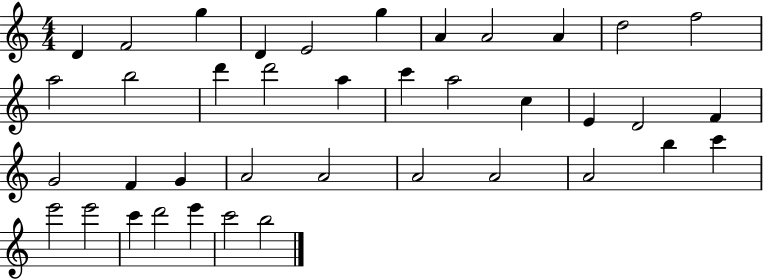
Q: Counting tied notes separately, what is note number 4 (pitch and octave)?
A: D4